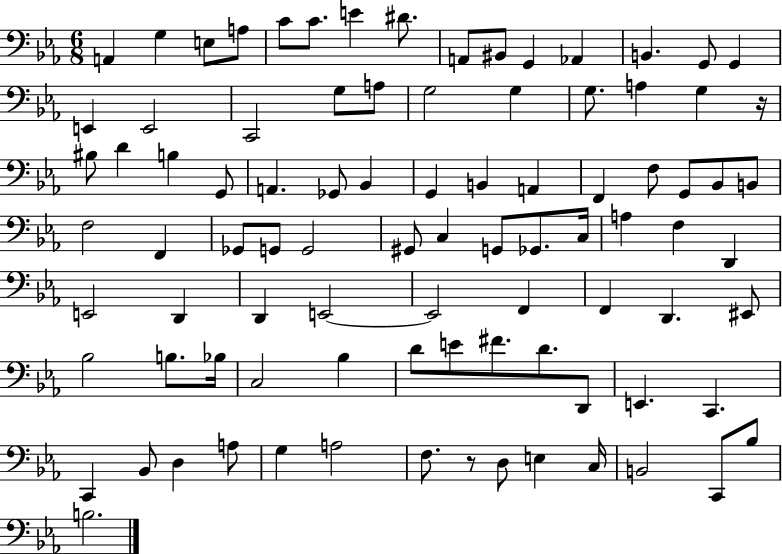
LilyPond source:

{
  \clef bass
  \numericTimeSignature
  \time 6/8
  \key ees \major
  a,4 g4 e8 a8 | c'8 c'8. e'4 dis'8. | a,8 bis,8 g,4 aes,4 | b,4. g,8 g,4 | \break e,4 e,2 | c,2 g8 a8 | g2 g4 | g8. a4 g4 r16 | \break bis8 d'4 b4 g,8 | a,4. ges,8 bes,4 | g,4 b,4 a,4 | f,4 f8 g,8 bes,8 b,8 | \break f2 f,4 | ges,8 g,8 g,2 | gis,8 c4 g,8 ges,8. c16 | a4 f4 d,4 | \break e,2 d,4 | d,4 e,2~ | e,2 f,4 | f,4 d,4. eis,8 | \break bes2 b8. bes16 | c2 bes4 | d'8 e'8 fis'8. d'8. d,8 | e,4. c,4. | \break c,4 bes,8 d4 a8 | g4 a2 | f8. r8 d8 e4 c16 | b,2 c,8 bes8 | \break b2. | \bar "|."
}